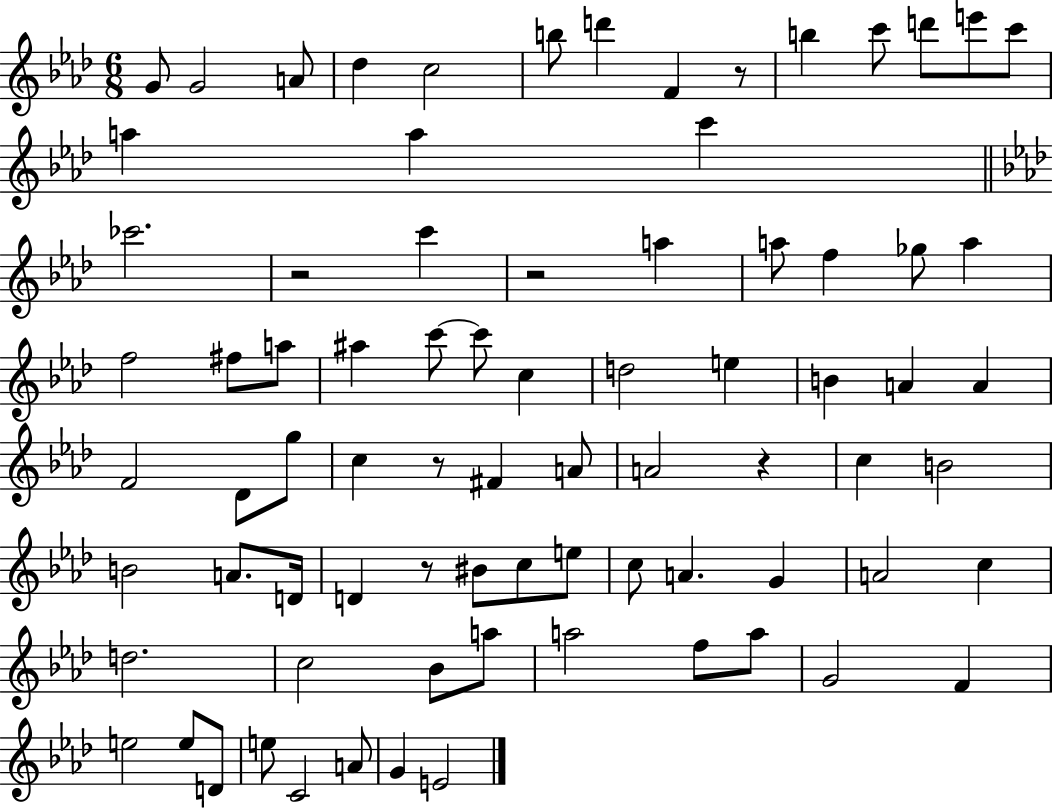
X:1
T:
M:6/8
L:1/8
K:Ab
G G4 =A | d2 c4 | =b =d'2 F2 z | =b2 c' =d' =e' c' |
=a2 =a2 c'2 ||
K:Ab
_c'6 | z4 c'2 | z4 =a2 | =a f2 _g =a2 |
f4 ^f =a | ^a2 c'- c' c2 | =d4 =e2 | =B2 =A2 =A2 |
F4 D g | c2 z ^F2 =A | =A4 z2 | c2 =B4 |
=B4 =A3/2 =D/2 | =D2 z ^B c =e | c =A3 G2 | =A4 c2 |
=d6 | c4 B =a | =a4 f =a | G4 F2 |
=e4 =e =D | =e C4 =A | G2 =E4 |]